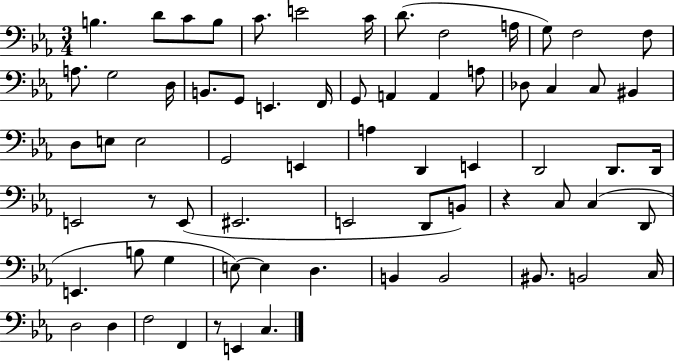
X:1
T:
M:3/4
L:1/8
K:Eb clef=bass
=B,3 D C =B, | C3/2 =E4 C/2 | (D3/2 F,4 =A,/2 | G,) F,4 F, |
=A,3/2 G,4 D,/2 | =B,,3/2 G,, =E,,3 F,,/2 | G,, =A,,2 =A,,2 =A, | _D, C,2 C, ^B,,2 |
D, =E, =E,4 | G,,4 =E,,2 | =A,2 D,,2 =E,,2 | D,,4 D,,3/2 D,,/2 |
=E,,4 z (=E,, | ^E,,6 | =E,,4 D,, =B,,) | z2 C, (C,2 D,, |
=E,,3 =B, G,2 | =E,-) =E,2 D,3 | =B,,2 =B,,4 | ^B,,3/2 =B,,4 C,/2 |
D,4 D,2 | F,4 F,,2 | z =E,,2 C,3 |]